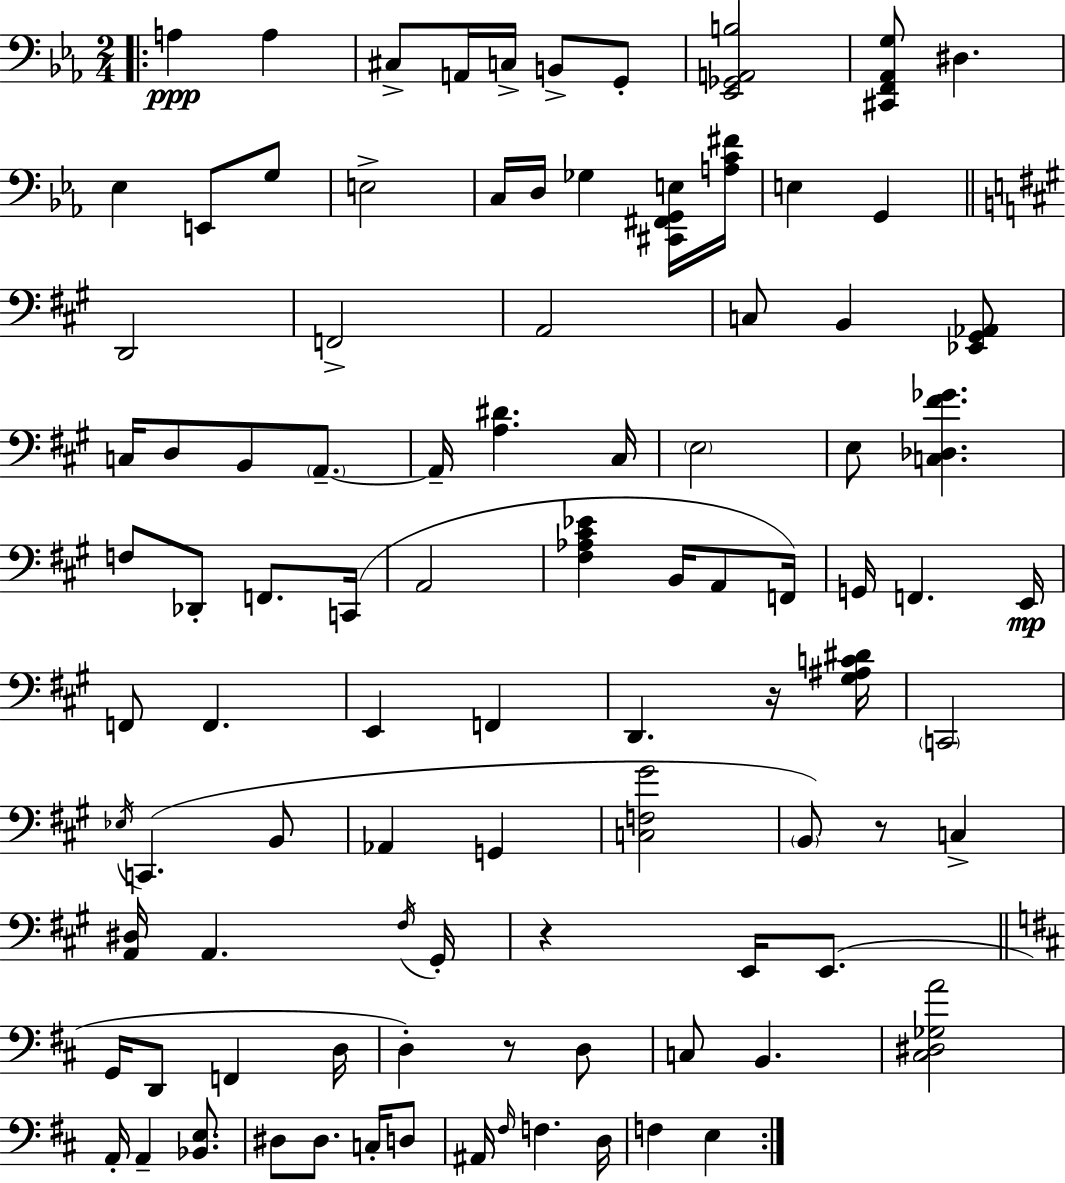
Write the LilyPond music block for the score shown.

{
  \clef bass
  \numericTimeSignature
  \time 2/4
  \key ees \major
  \repeat volta 2 { \bar ".|:" a4\ppp a4 | cis8-> a,16 c16-> b,8-> g,8-. | <ees, ges, a, b>2 | <cis, f, aes, g>8 dis4. | \break ees4 e,8 g8 | e2-> | c16 d16 ges4 <cis, fis, g, e>16 <a c' fis'>16 | e4 g,4 | \break \bar "||" \break \key a \major d,2 | f,2-> | a,2 | c8 b,4 <ees, gis, aes,>8 | \break c16 d8 b,8 \parenthesize a,8.--~ | a,16-- <a dis'>4. cis16 | \parenthesize e2 | e8 <c des fis' ges'>4. | \break f8 des,8-. f,8. c,16( | a,2 | <fis aes cis' ees'>4 b,16 a,8 f,16) | g,16 f,4. e,16\mp | \break f,8 f,4. | e,4 f,4 | d,4. r16 <gis ais c' dis'>16 | \parenthesize c,2 | \break \acciaccatura { ees16 } c,4.( b,8 | aes,4 g,4 | <c f gis'>2 | \parenthesize b,8) r8 c4-> | \break <a, dis>16 a,4. \acciaccatura { fis16 } gis,16-. | r4 e,16 e,8.( | \bar "||" \break \key d \major g,16 d,8 f,4 d16 | d4-.) r8 d8 | c8 b,4. | <cis dis ges a'>2 | \break a,16-. a,4-- <bes, e>8. | dis8 dis8. c16-. d8 | ais,16 \grace { fis16 } f4. d16 | f4 e4 | \break }
}